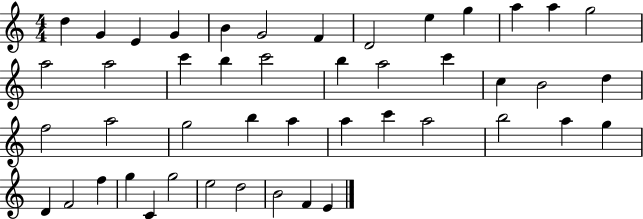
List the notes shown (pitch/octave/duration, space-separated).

D5/q G4/q E4/q G4/q B4/q G4/h F4/q D4/h E5/q G5/q A5/q A5/q G5/h A5/h A5/h C6/q B5/q C6/h B5/q A5/h C6/q C5/q B4/h D5/q F5/h A5/h G5/h B5/q A5/q A5/q C6/q A5/h B5/h A5/q G5/q D4/q F4/h F5/q G5/q C4/q G5/h E5/h D5/h B4/h F4/q E4/q